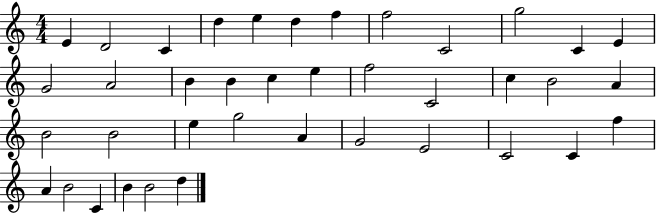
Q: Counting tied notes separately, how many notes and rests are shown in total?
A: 39